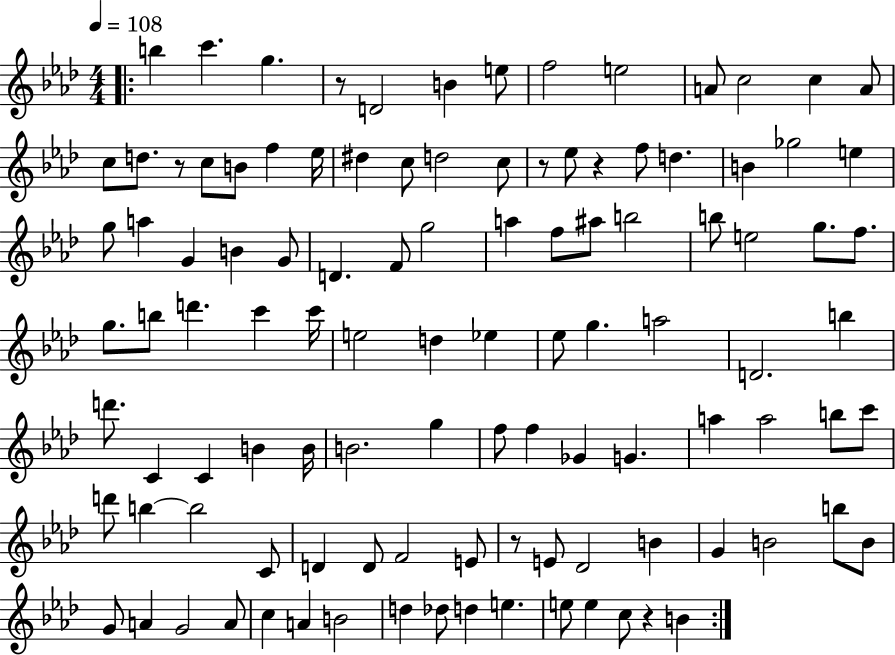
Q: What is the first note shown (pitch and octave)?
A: B5